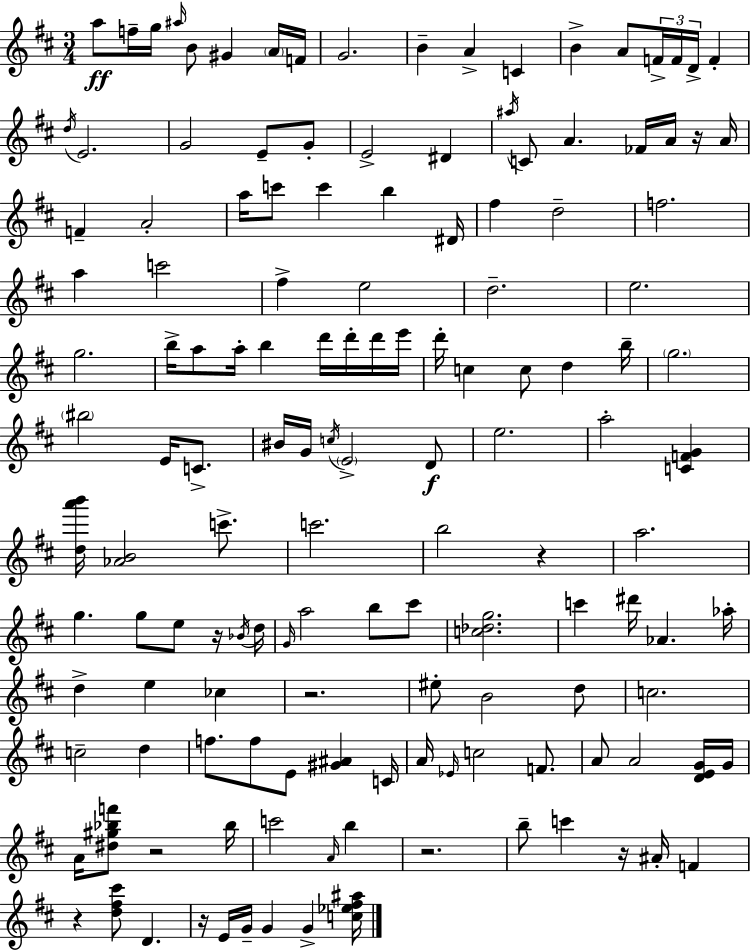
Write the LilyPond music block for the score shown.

{
  \clef treble
  \numericTimeSignature
  \time 3/4
  \key d \major
  a''8\ff f''16-- g''16 \grace { ais''16 } b'8 gis'4 \parenthesize a'16 f'16 | g'2. | b'4-- a'4-> c'4 | b'4-> a'8 \tuplet 3/2 { f'16-> f'16 d'16-> } f'4-. | \break \acciaccatura { d''16 } e'2. | g'2 e'8-- g'8-. | e'2-> dis'4 | \acciaccatura { ais''16 } c'8 a'4. fes'16 a'16 r16 a'16 | \break f'4-- a'2-. | a''16 c'''8 c'''4 b''4 dis'16 | fis''4 d''2-- | f''2. | \break a''4 c'''2 | fis''4-> e''2 | d''2.-- | e''2. | \break g''2. | b''16-> a''8 a''16-. b''4 d'''16 d'''16-. d'''16 e'''16 | d'''16-. c''4 c''8 d''4 b''16-- | \parenthesize g''2. | \break \parenthesize bis''2 e'16 c'8.-> | bis'16 g'16 \acciaccatura { c''16 } \parenthesize e'2-> d'8\f | e''2. | a''2-. <c' f' g'>4 | \break <d'' a''' b'''>16 <aes' b'>2 c'''8.-> | c'''2. | b''2 r4 | a''2. | \break g''4. g''8 e''8 r16 \acciaccatura { bes'16 } d''16 | \grace { g'16 } a''2 b''8 cis'''8 | <c'' des'' g''>2. | c'''4 dis'''16 aes'4. aes''16-. | \break d''4-> e''4 ces''4 | r2. | eis''8-. b'2 d''8 | c''2. | \break c''2-- d''4 | f''8. f''8 e'8 <gis' ais'>4 c'16 | a'16 \grace { ees'16 } c''2 f'8. | a'8 a'2 <d' e' g'>16 g'16 | \break a'16 <dis'' gis'' bes'' f'''>8 r2 bes''16 | c'''2 \grace { a'16 } b''4 | r2. | b''8-- c'''4 r16 ais'16-. f'4 | \break r4 <d'' fis'' cis'''>8 d'4. | r16 e'16 g'16-- g'4 g'4-> <c'' ees'' fis'' ais''>16 | \bar "|."
}